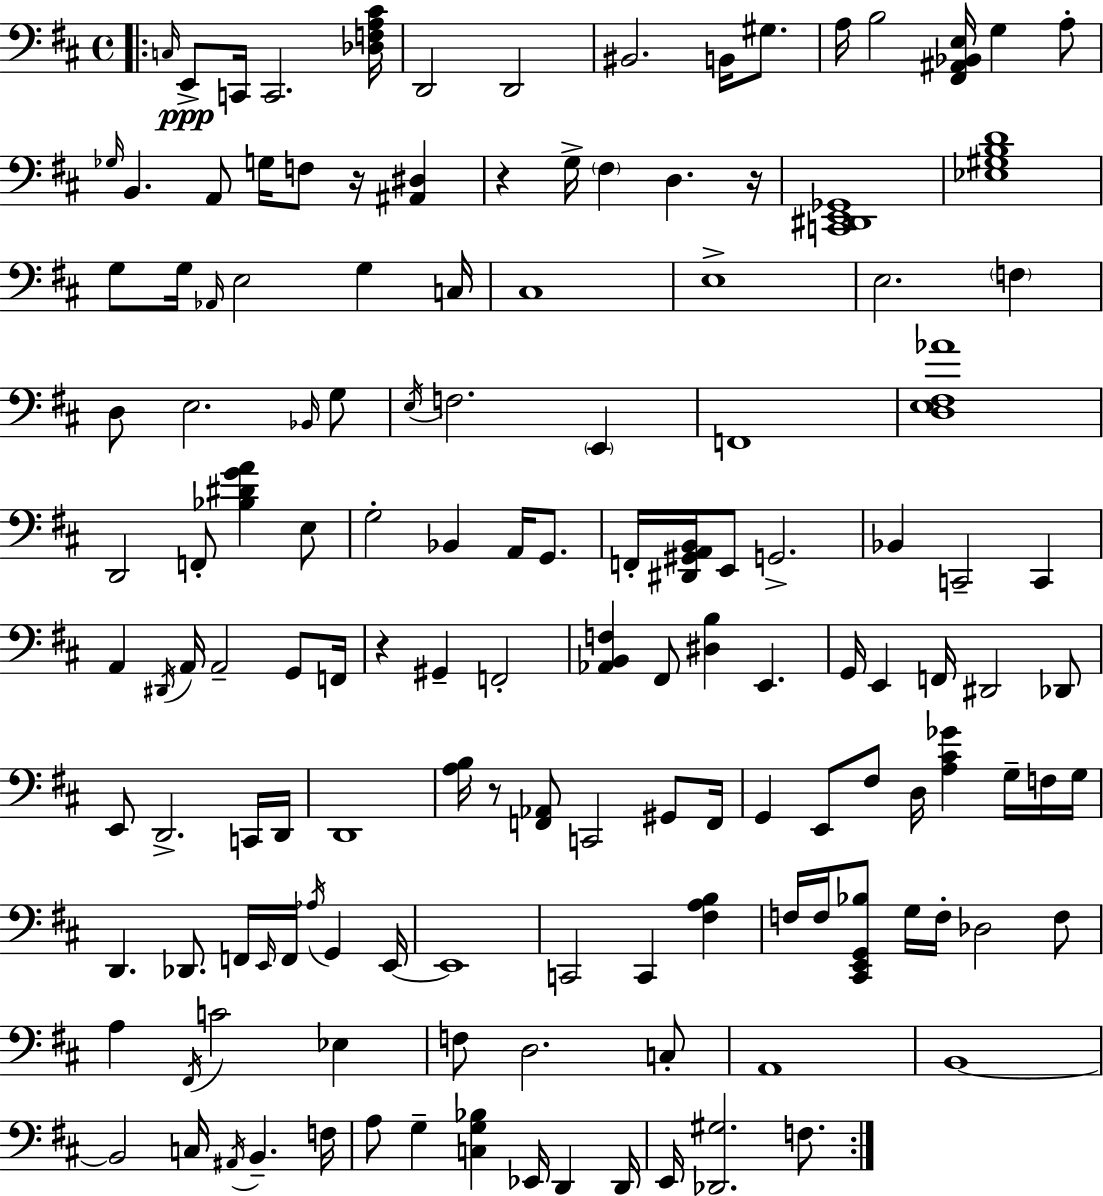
X:1
T:
M:C
L:1/8
K:D clef=bass
|: {=C,/2} !ppp!!accent!E,, =C,,/2 =C,,6 [_D,=F,A,^C]/2 | D,,4 D,,4 | ^B,,6 =B,,/2 ^G,3/2 | A,/2 B,4 [F,,^A,,_B,,E,]/2 G,2 .=A, |
{_G,/2} B,,3 A,, =G,/2 =F, z/2 [^A,,^D,]2 | z2 !accent!G,/2 F,2 D,3 z/2 | [=C,,^D,,E,,_G,,]8 | [_E,^G,B,D]8 |
G, G,/2 {_A,,/2} E,4 G,2 =C,/2 | C,8 | !accent!E,8 | E,6 =F,2 |
D, E,6 {_B,,/2} G, | {/E,/2} =F,6 E,,2 | =F,,8 | [D,E,F,_A]8 |
D,,4 .=F,, [_B,^DGA]2 E, | .G,4 _B,,2 A,,/2 G,,3/2 | .=F,,/2 [^D,,^G,,A,,B,,]/2 E,, !accent!=G,,6 | _B,,2 !tenuto!=C,,4 =C,,2 |
A,,2 {/^D,,/2} A,,/2 !tenuto!A,,4 G,, =F,,/2 | z2 !tenuto!^G,,2 .=F,,4 | [_A,,B,,=F,]2 ^F,, [^D,B,]2 E,,3 | G,,/2 E,,2 =F,,/2 ^D,,4 _D,, |
E,, !accent!D,,6 =C,,/2 D,,/2 | D,,8 | [A,B,]/2 z [=F,,_A,,] =C,,4 ^G,, =F,,/2 | G,,2 E,, F, D,/2 [A,C_G]2 !tenuto!=G,/2 =F,/2 =G,/2 |
D,,3 _D,,3/2 =F,,/2 {E,,/2} =F,,/2 {/_A,/2} G,,2 E,,/2- | E,,8 | =C,,4 =C,,2 [F,A,B,]2 | =F,/2 =F,/2 [C,,E,,G,,_B,] G,/2 .=F,/2 _D,4 =F, |
A,2 {/F,,/2} =C4 _E,2 | =F, D,6 .=C, | A,,8 | B,,8- |
B,,4 =C,/2 {/^A,,/2} !tenuto!B,,3 =F,/2 | A, !tenuto!G,2 [=C,G,_B,]2 _E,,/2 D,,2 D,,/2 | E,,/2 [_D,,^G,]6 =F,3/2 :|